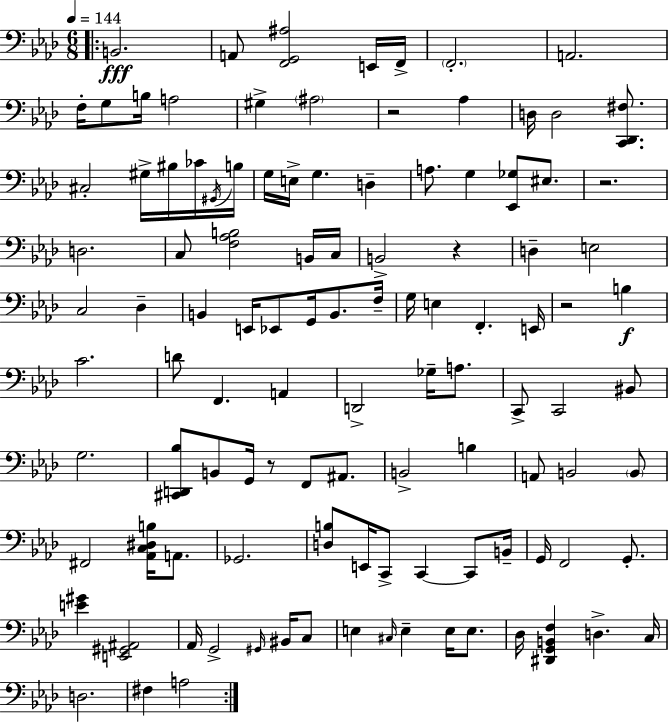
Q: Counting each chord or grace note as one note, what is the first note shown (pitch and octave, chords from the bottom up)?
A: B2